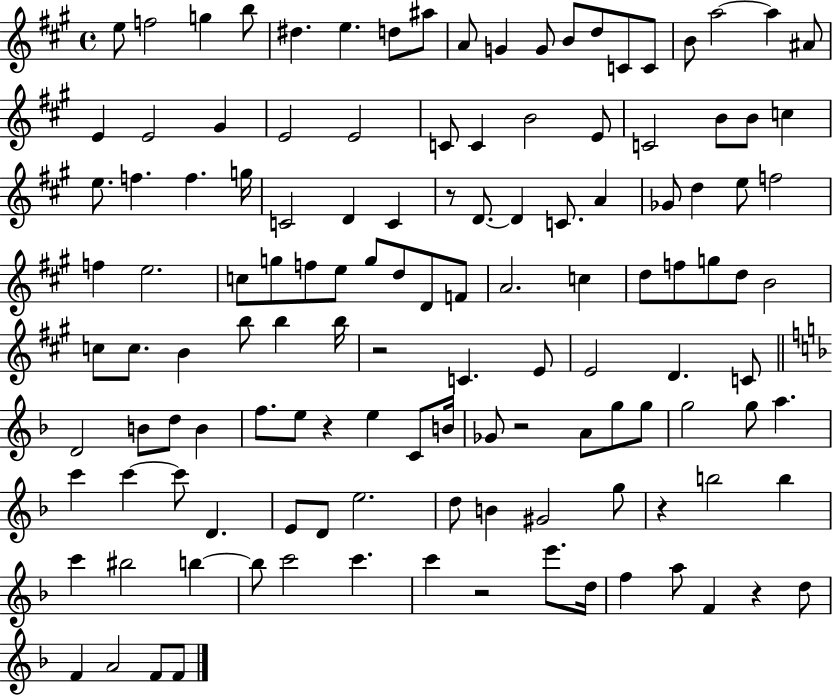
X:1
T:
M:C
L:1/8
K:A
e =f4 =g2 b | ^d3 e3 =d ^a | A =G2 =G B d =C =C | B a4- a2 ^A |
E2 E4 G2 | E4 E4 | =C =C2 B4 E | =C4 B B =c2 |
e3/2 =f3 =f3 =g/2 | =C4 D2 =C2 | z D3/2- D2 =C3/2 A2 | _G d2 e =f4 |
=f2 e6 | =c =g =f e =g d D =F | A6 =c2 | d =f =g d B4 |
=c =c3/2 B2 b b2 b/2 | z4 =C3 E | E4 D3 =C ||
K:Dm
D4 =B d =B2 | f3/2 e z2 e2 C =B/2 | _G z4 A =g =g | g4 g a3 |
c'2 c'2- c' D3 | E D e6 | d =B2 ^G4 =g | z2 =b4 =b2 |
c'2 ^b4 =b2- | =b c'4 c'3 | c'2 z4 e'3/2 d/2 | f2 a F2 z2 d |
F2 A4 F F |]